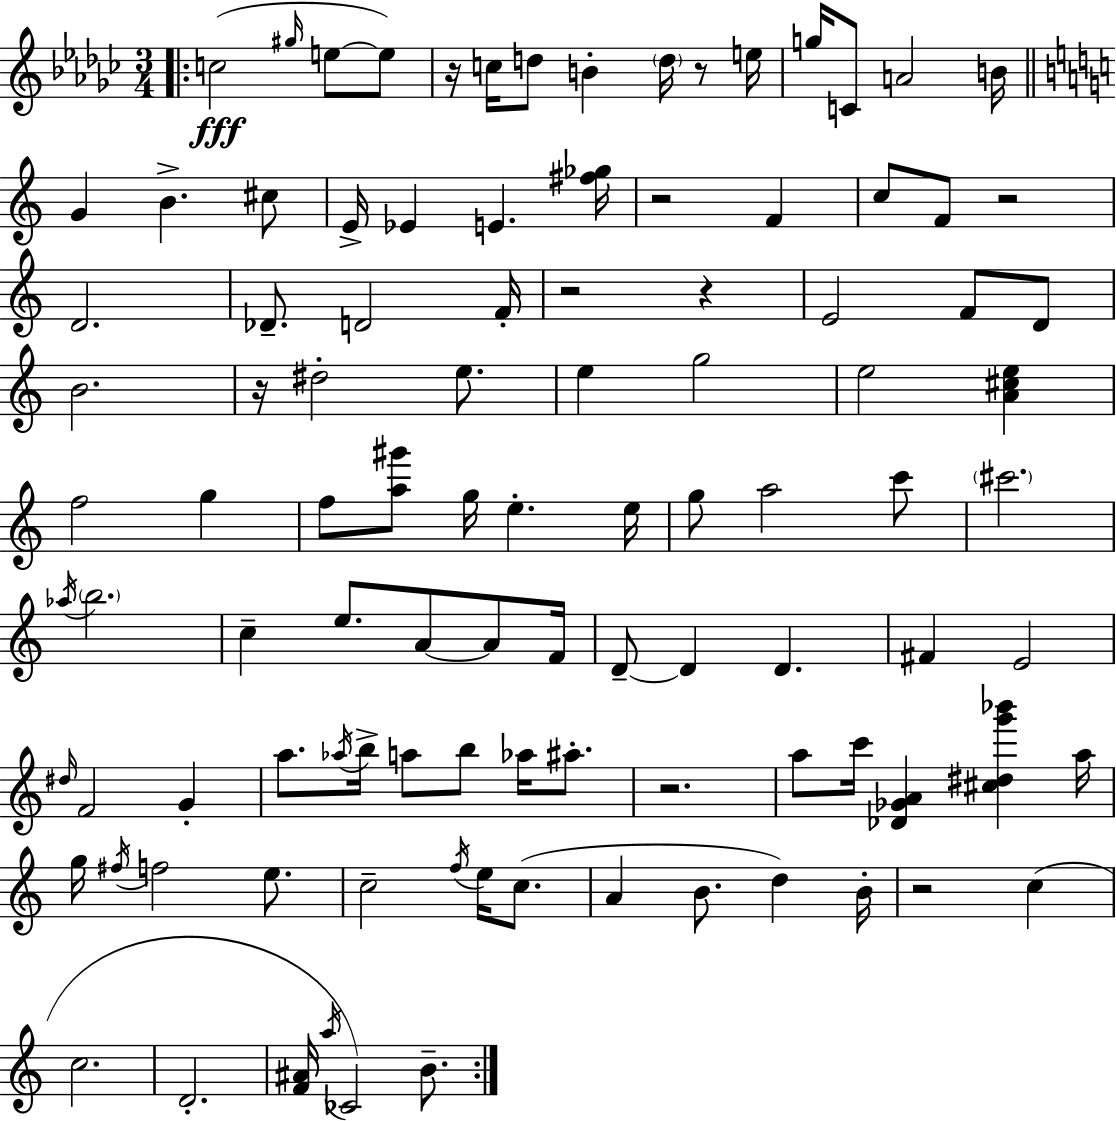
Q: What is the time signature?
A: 3/4